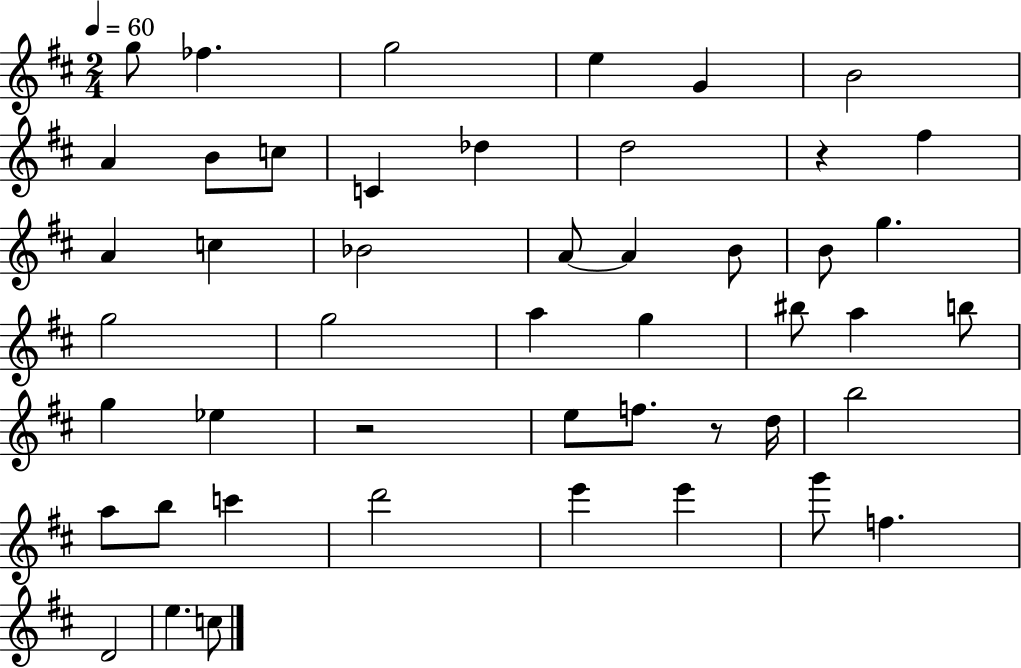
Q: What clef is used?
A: treble